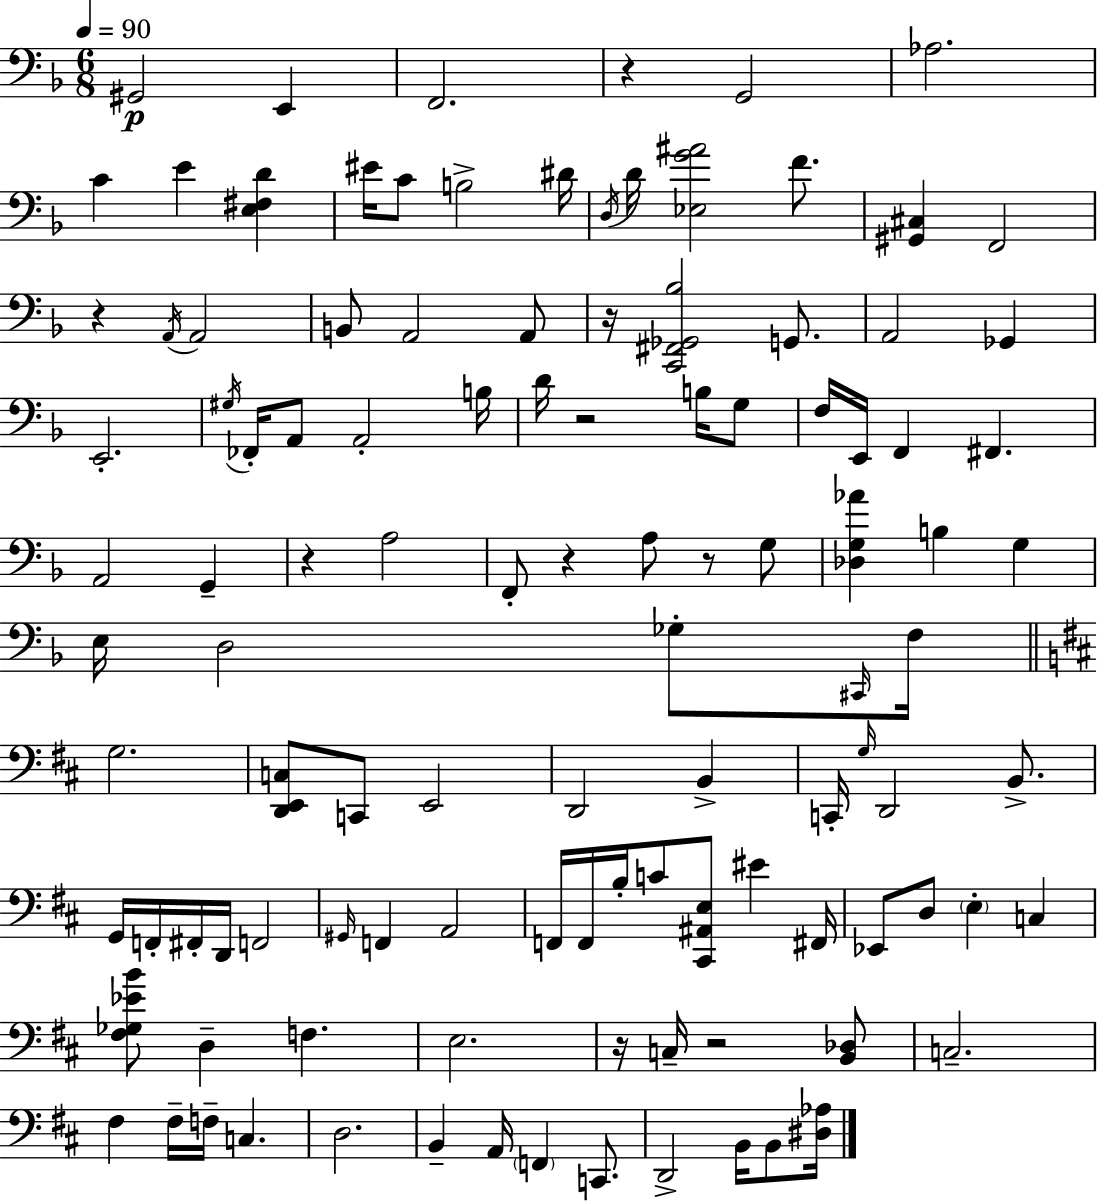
G#2/h E2/q F2/h. R/q G2/h Ab3/h. C4/q E4/q [E3,F#3,D4]/q E#4/s C4/e B3/h D#4/s {D3/s} D4/s [Eb3,G4,A#4]/h F4/e. [G#2,C#3]/q F2/h R/q {A2/s} A2/h B2/e A2/h A2/e R/s [C2,F#2,Gb2,Bb3]/h G2/e. A2/h Gb2/q E2/h. {G#3/s} Fb2/s A2/e A2/h B3/s D4/s R/h B3/s G3/e F3/s E2/s F2/q F#2/q. A2/h G2/q R/q A3/h F2/e R/q A3/e R/e G3/e [Db3,G3,Ab4]/q B3/q G3/q E3/s D3/h Gb3/e {C#2/s} F3/s G3/h. [D2,E2,C3]/e C2/e E2/h D2/h B2/q C2/s {G3/s} D2/h B2/e. G2/s F2/s F#2/s D2/s F2/h {G#2/s} F2/q A2/h F2/s F2/s B3/s C4/e [C#2,A#2,E3]/e E#4/q F#2/s Eb2/e D3/e E3/q C3/q [F#3,Gb3,Eb4,B4]/e D3/q F3/q. E3/h. R/s C3/s R/h [B2,Db3]/e C3/h. F#3/q F#3/s F3/s C3/q. D3/h. B2/q A2/s F2/q C2/e. D2/h B2/s B2/e [D#3,Ab3]/s